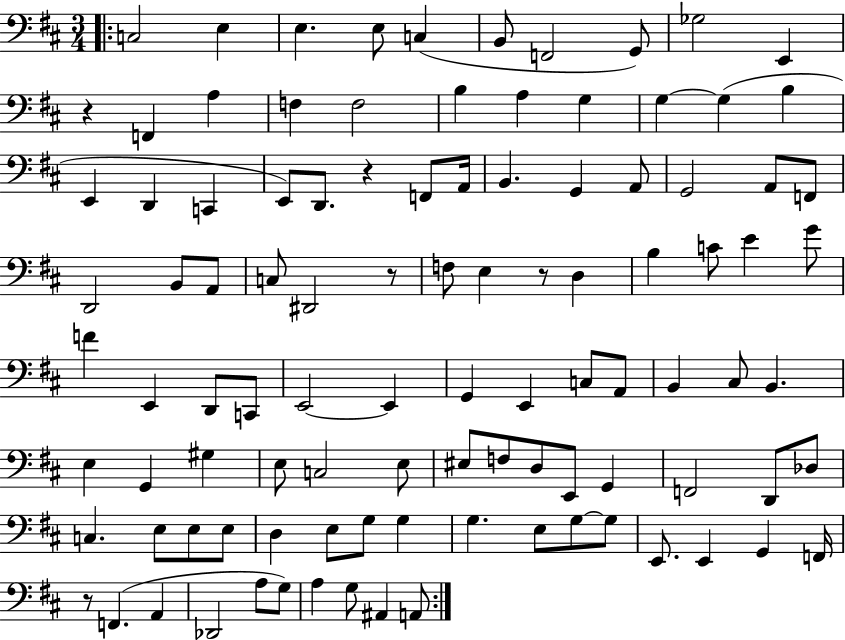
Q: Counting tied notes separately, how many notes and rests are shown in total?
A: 102